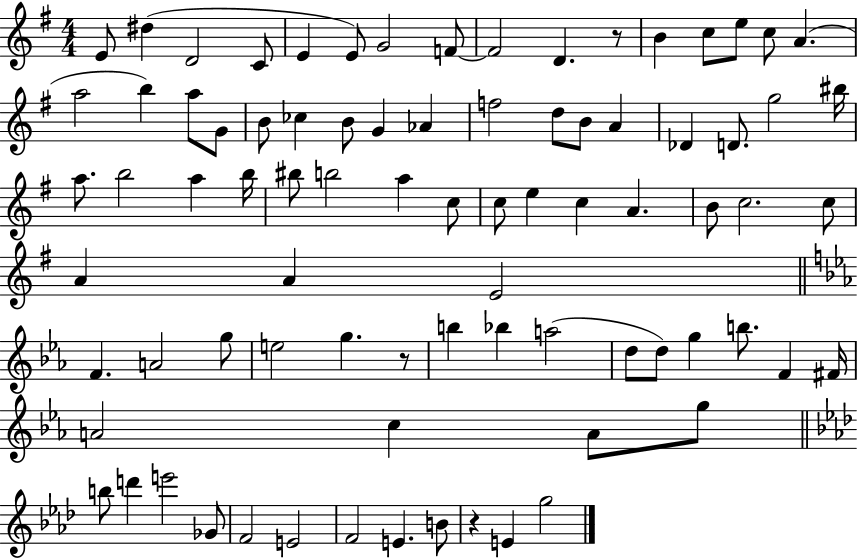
X:1
T:
M:4/4
L:1/8
K:G
E (^d2 =D4 C | E2 E) G4 =F- | =F4 D3 z | B2 c e c (A3 |
a4 b2) a G | B _c2 B G2 _A2 | =f4 d B A2 | _D2 =D3/2 g4 ^b/2 |
a3/2 b4 a2 b/2 | ^b =b4 a2 c | c e2 c2 A3 | B c6 c |
A2 A2 E4 ||
K:Eb
F3 =A4 g | =e4 g3 z | =b2 _b2 (=a4 | d d) g2 =b3/2 F2 ^F/2 |
=A4 c2 =A g ||
K:Fm
=b =d'2 =e'4 _G | F4 =E4 | F4 =E3 =B | z2 =E2 g4 |]